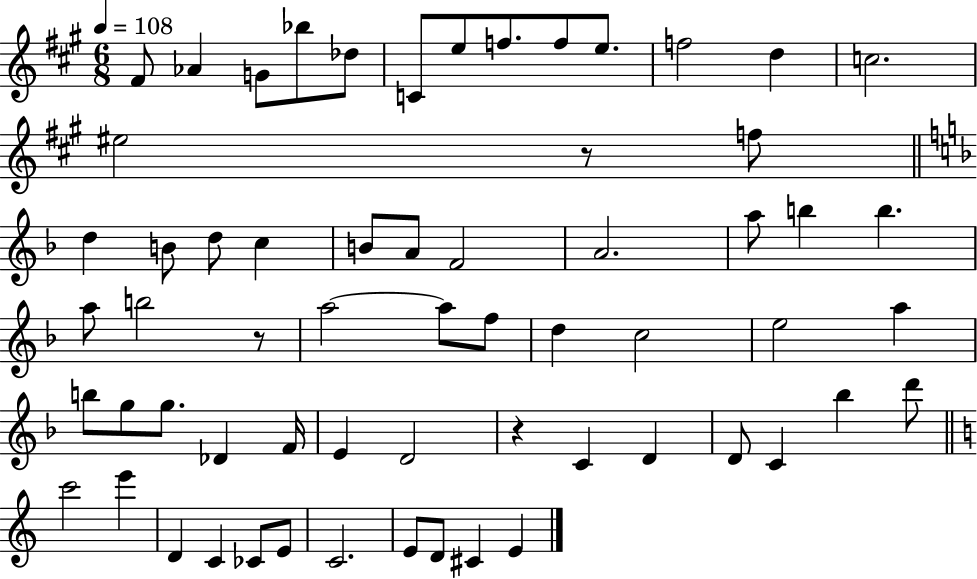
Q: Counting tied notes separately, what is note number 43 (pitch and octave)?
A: C4